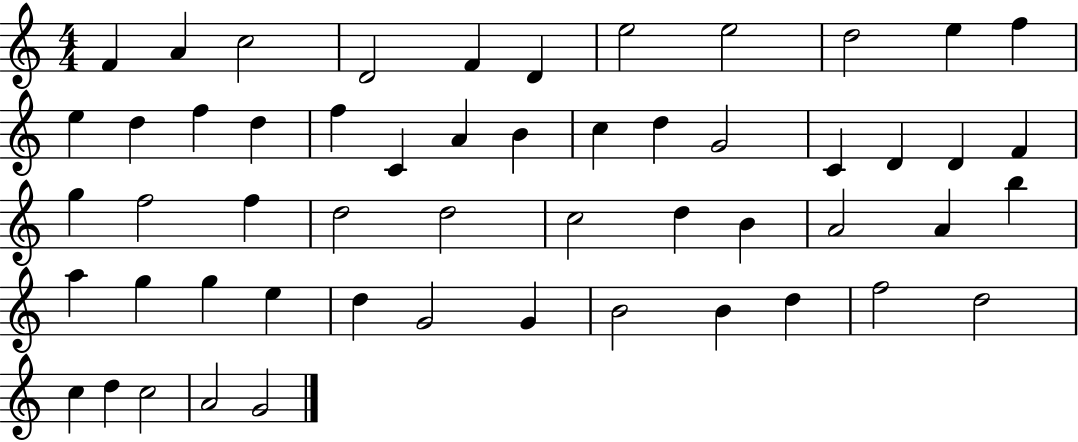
X:1
T:
M:4/4
L:1/8
K:C
F2 A2 c4 | D4 F2 D2 | e4 e4 | d4 e2 f2 |
e2 d2 f2 d2 | f2 C2 A2 B2 | c2 d2 G4 | C2 D2 D2 F2 |
g2 f4 f2 | d4 d4 | c4 d2 B2 | A4 A2 b2 |
a2 g2 g2 e2 | d2 G4 G2 | B4 B2 d2 | f4 d4 |
c2 d2 c4 | A4 G4 |]